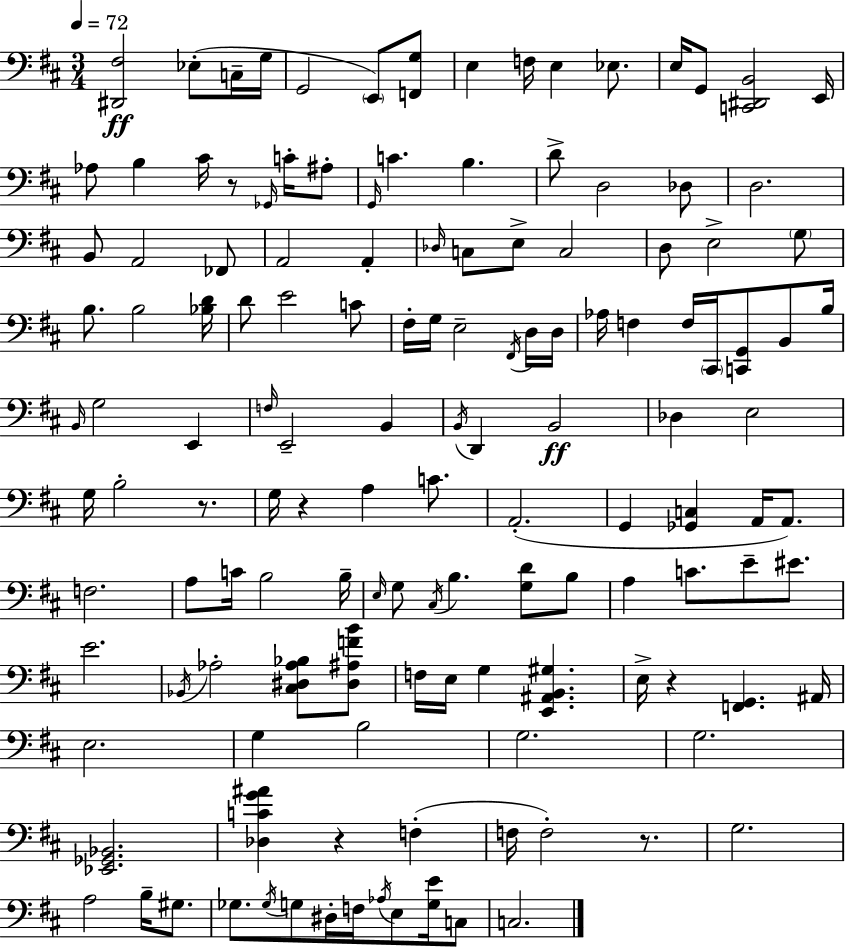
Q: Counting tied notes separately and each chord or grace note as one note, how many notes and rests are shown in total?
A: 137